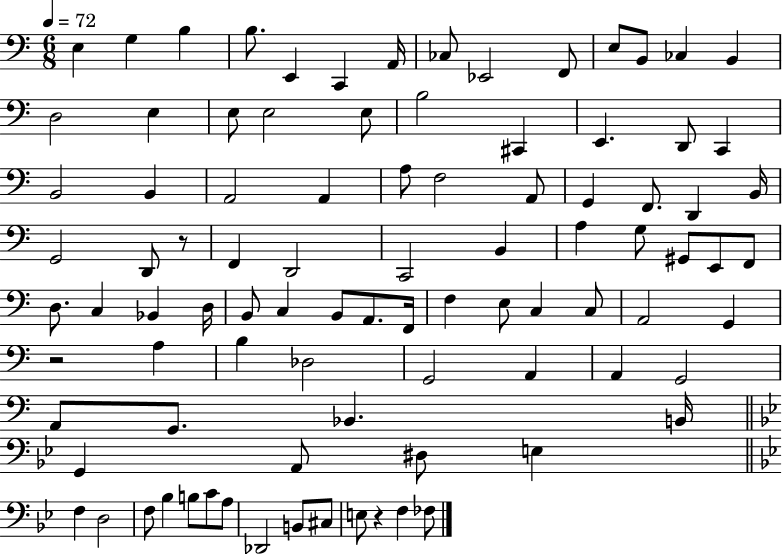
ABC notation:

X:1
T:
M:6/8
L:1/8
Q:1/4=72
K:C clef=bass
E,2 G,2 B,2 | B,3/2 E,,2 C,,2 A,,/2 | _C, _E,,4 F,, | E, B,, _C,2 B,,2 |
D,4 E,2 | E, E,4 E, | B,4 ^C,,2 | E,,3 D,, C,,2 |
B,,4 B,,2 | A,,4 A,,2 | A, F,4 A,, | G,,2 F,,3/2 D,,2 B,,/2 |
G,,4 D,, z | F,,2 D,,4 | C,,4 B,,2 | A,2 G, ^G,, E,, F,, |
D,3/2 C,2 _B,,2 D,/2 | B,, C,2 B,, A,,3/2 F,,/2 | F,2 E, C,2 C, | A,,4 G,,2 |
z4 A,2 | B,2 _D,4 | G,,4 A,,2 | A,,2 G,,4 |
A,, G,,3/2 _B,,3 =B,,/2 ||
K:Bb clef=bass
G,,2 A,, ^D, =E,2 ||
K:Bb clef=bass
F,2 D,4 | F, B,2 =B, C A, | _D,,4 =B,, ^C, | =E, z2 F,2 _F, |]